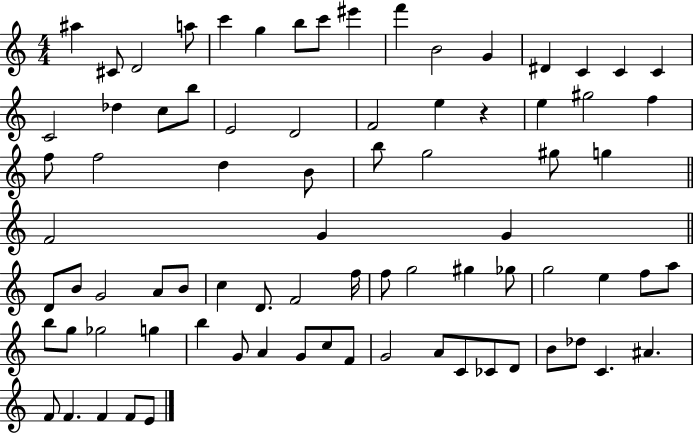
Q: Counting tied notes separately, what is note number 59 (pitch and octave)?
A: G5